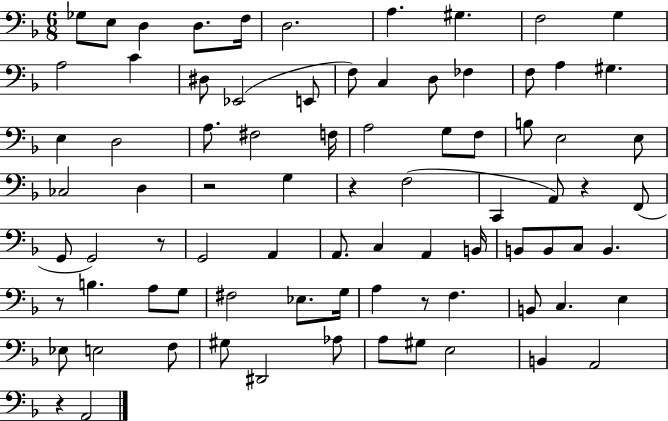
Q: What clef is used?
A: bass